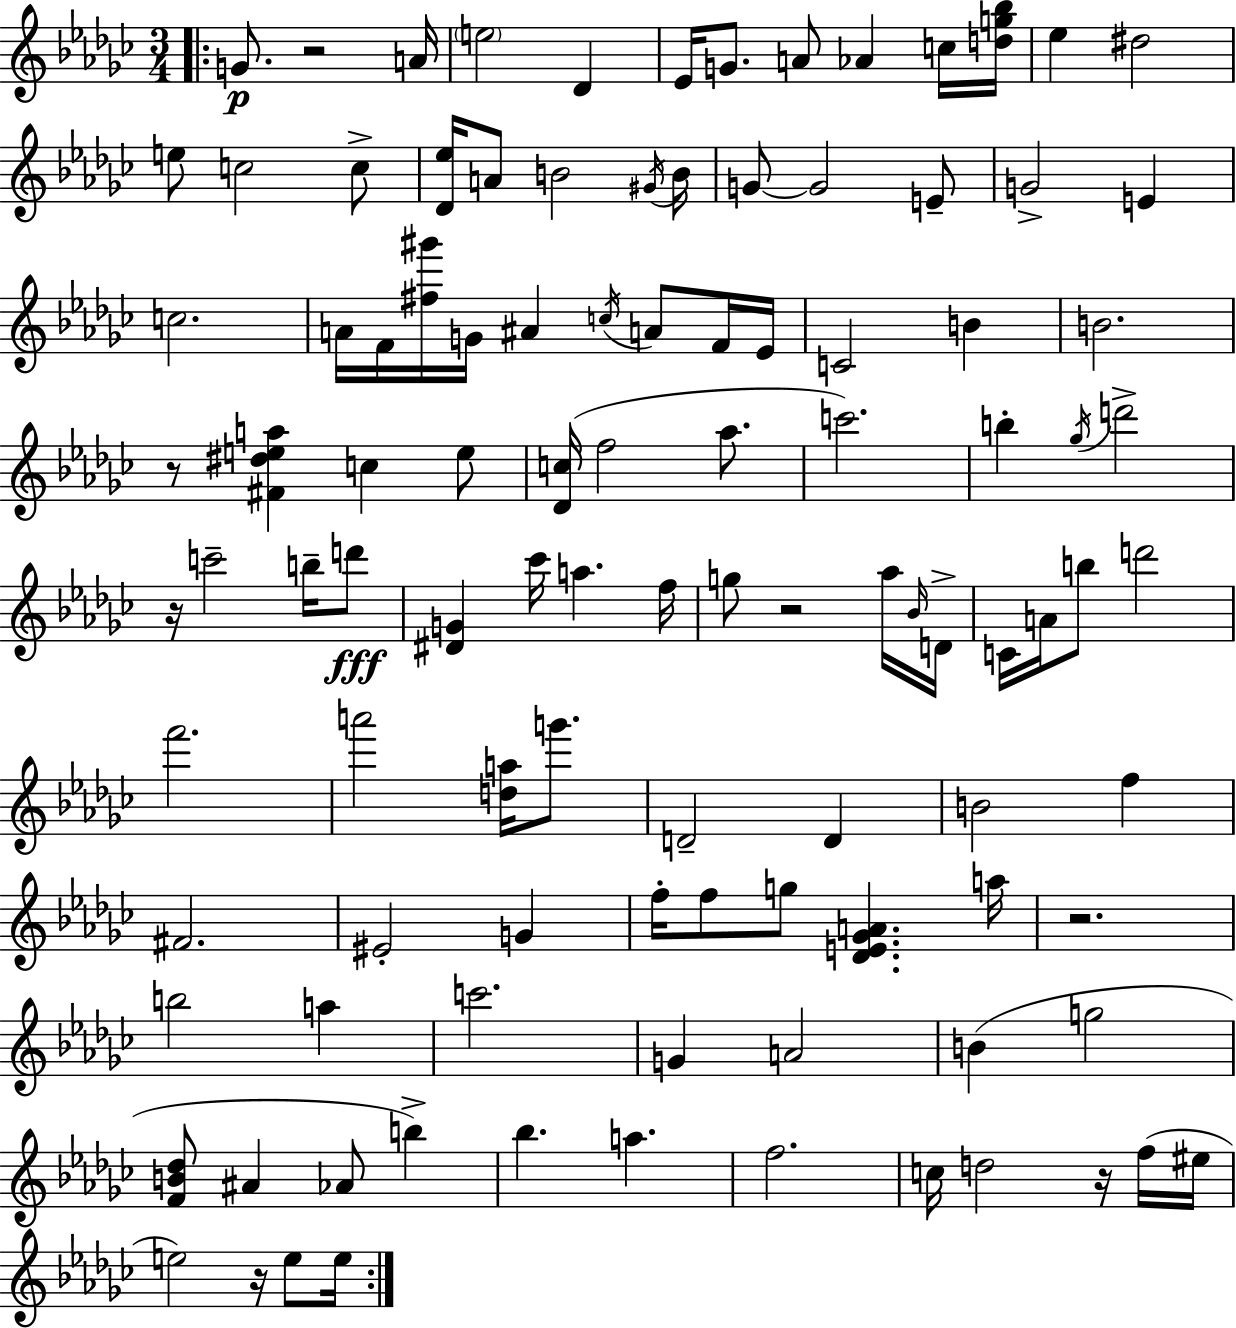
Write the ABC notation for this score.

X:1
T:
M:3/4
L:1/8
K:Ebm
|: !p!=G3/2 z4 =A/2 | =e4 D2 | E/2 =G3/2 =A _A2 =c/2 [=d=gb]/2 | e2 ^d4 |
=e =c4 !accent!=c | [De]/2 =A =B4 {/^G/2} =B/2 | =G- =G4 !tenuto!=E | !accent!=G4 =E2 |
=c6 | =A/2 F/2 [^f^g']/2 =G/2 ^A2 {/=c/2} =A =F/2 E/2 | =C4 =B2 | =B6 |
z [^F^d=e=a]2 =c2 =e | ([D=c]/2 f4 a3/2 | =c'6) | .=b2 {/g/2} !accent!=d'4 |
z/2 !tenuto!=c'4 !tenuto!=b/2 !fff!=d' | [^D=G]2 c'/2 =a3 f/2 | =g z4 a/2 {B/2} !accent!=D/2 | =C/2 =A/2 =b =d'4 |
f'6 | =a'4 [=d=a]/2 =g'3/2 | !tenuto!=D4 =D2 | =B4 f2 |
^F6 | .^E4 =G2 | .f/2 f =g [D=E_G=A]3 =a/2 | z6 |
=b4 =a2 | =c'6 | =G2 =A4 | (=B2 =g4 |
[F=Bd] ^A2 _A !accent!=b2) | b3 =a3 | f6 | =c/2 =d4 z/2 (f/2 ^e/2 |
=e4) z/2 =e =e/2 :|